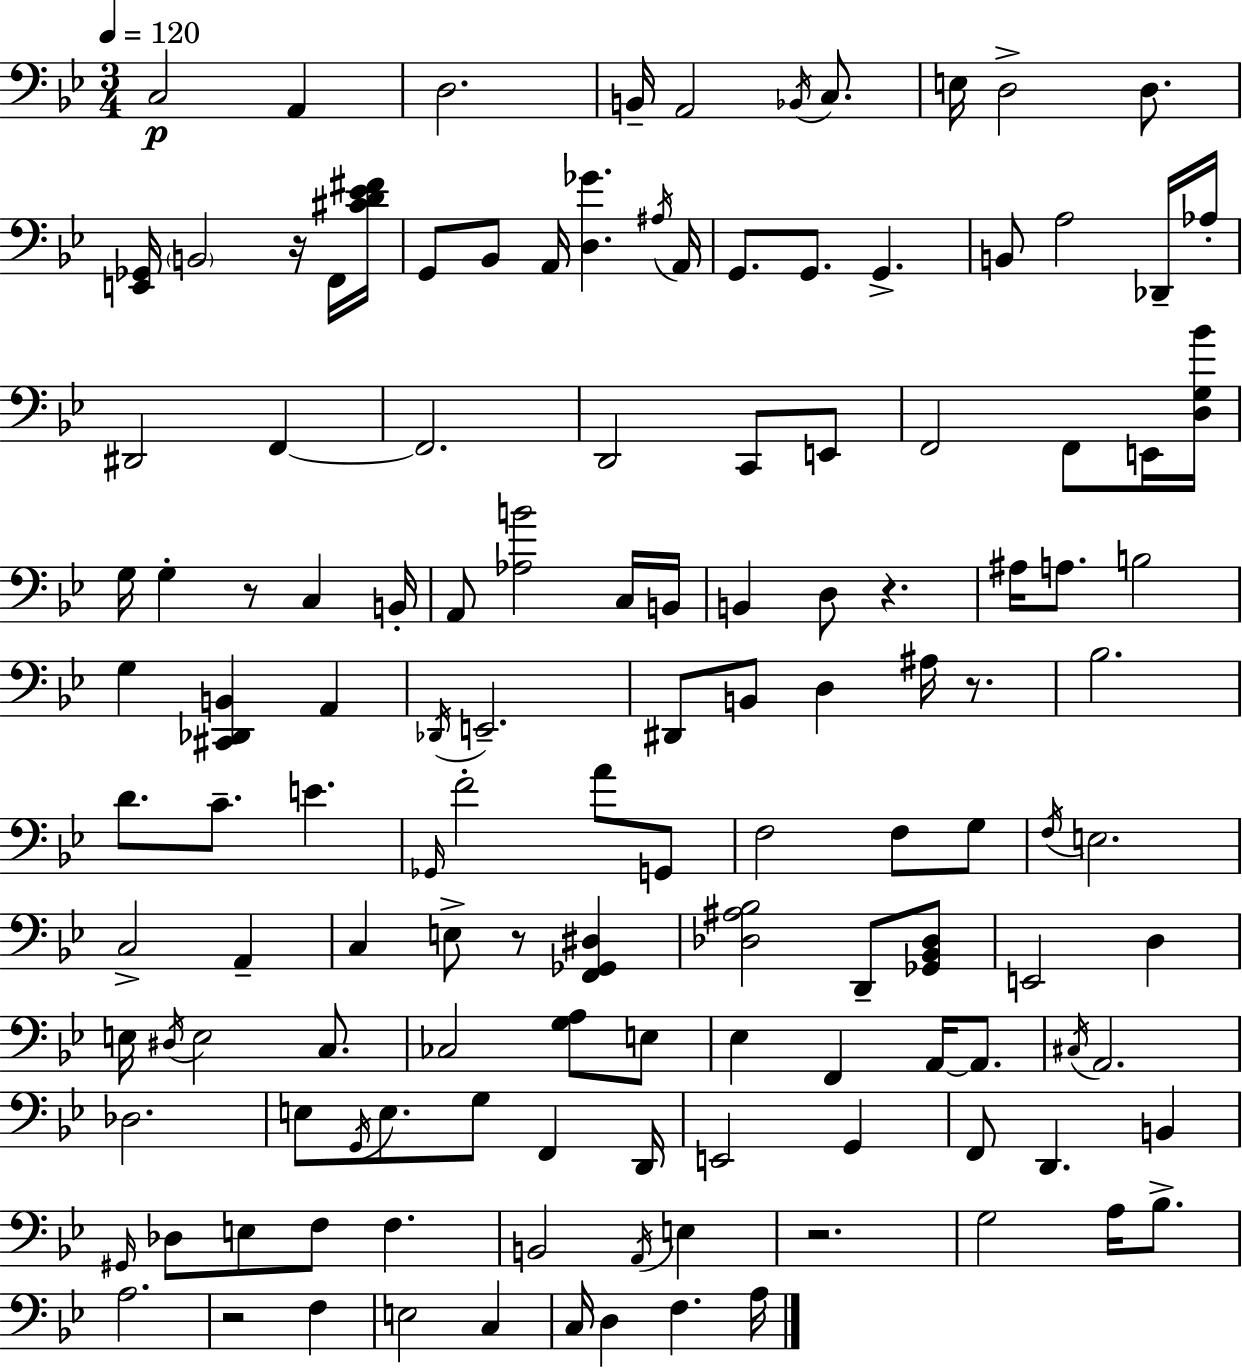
{
  \clef bass
  \numericTimeSignature
  \time 3/4
  \key bes \major
  \tempo 4 = 120
  c2\p a,4 | d2. | b,16-- a,2 \acciaccatura { bes,16 } c8. | e16 d2-> d8. | \break <e, ges,>16 \parenthesize b,2 r16 f,16 <cis' d' ees' fis'>16 | g,8 bes,8 a,16 <d ges'>4. \acciaccatura { ais16 } a,16 | g,8. g,8. g,4.-> | b,8 a2 des,16-- aes16-. | \break dis,2 f,4~ | f,2. | d,2 c,8 e,8 | f,2 f,8 e,16 <d g bes'>16 | \break g16 g4-. r8 c4 b,16-. | a,8 <aes b'>2 c16 b,16 | b,4 d8 r4. | ais16 a8. b2 | \break g4 <cis, des, b,>4 a,4 | \acciaccatura { des,16 } e,2.-- | dis,8 b,8 d4 ais16 r8. | bes2. | \break d'8. c'8.-- e'4. | \grace { ges,16 } f'2-. a'8 g,8 | f2 f8 g8 | \acciaccatura { f16 } e2. | \break c2-> a,4-- | c4 e8-> r8 <f, ges, dis>4 | <des ais bes>2 d,8-- <ges, bes, des>8 | e,2 d4 | \break e16 \acciaccatura { dis16 } e2 c8. | ces2 <g a>8 e8 | ees4 f,4 a,16~ a,8. | \acciaccatura { cis16 } a,2. | \break des2. | e8 \acciaccatura { g,16 } e8. g8 f,4 d,16 | e,2 g,4 | f,8 d,4. b,4 | \break \grace { gis,16 } des8 e8 f8 f4. | b,2 \acciaccatura { a,16 } e4 | r2. | g2 a16 bes8.-> | \break a2. | r2 f4 | e2 c4 | c16 d4 f4. a16 | \break \bar "|."
}